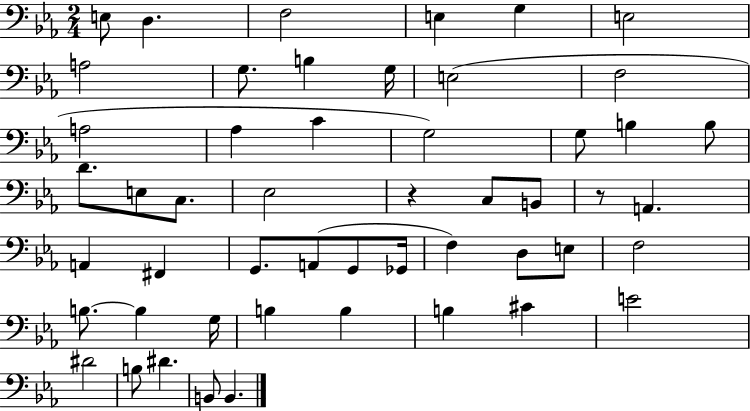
X:1
T:
M:2/4
L:1/8
K:Eb clef=bass
=E, D,3 | F,4 | =E,2 G,2 | =E,4 |
=A,4 | G,3/2 =B,2 G,/2 | (=E,4 | F,4 |
=A,4 | A,2 C2 | G,4) | G, =B,2 =B, |
D3/2 =E, C,3/2 | E,4 | z2 C, =B,, | z =A,,3 |
=A,,2 ^F,,2 | G,,3/2 (=A,, G,, _G,,/2 | F,2) D, =E, | F,4 |
=B,3/2- =B,2 G,/2 | =B,2 =B,2 | =B,2 ^C2 | =E4 |
^D4 | =B, ^D3 | =B,, =B,,3 |]